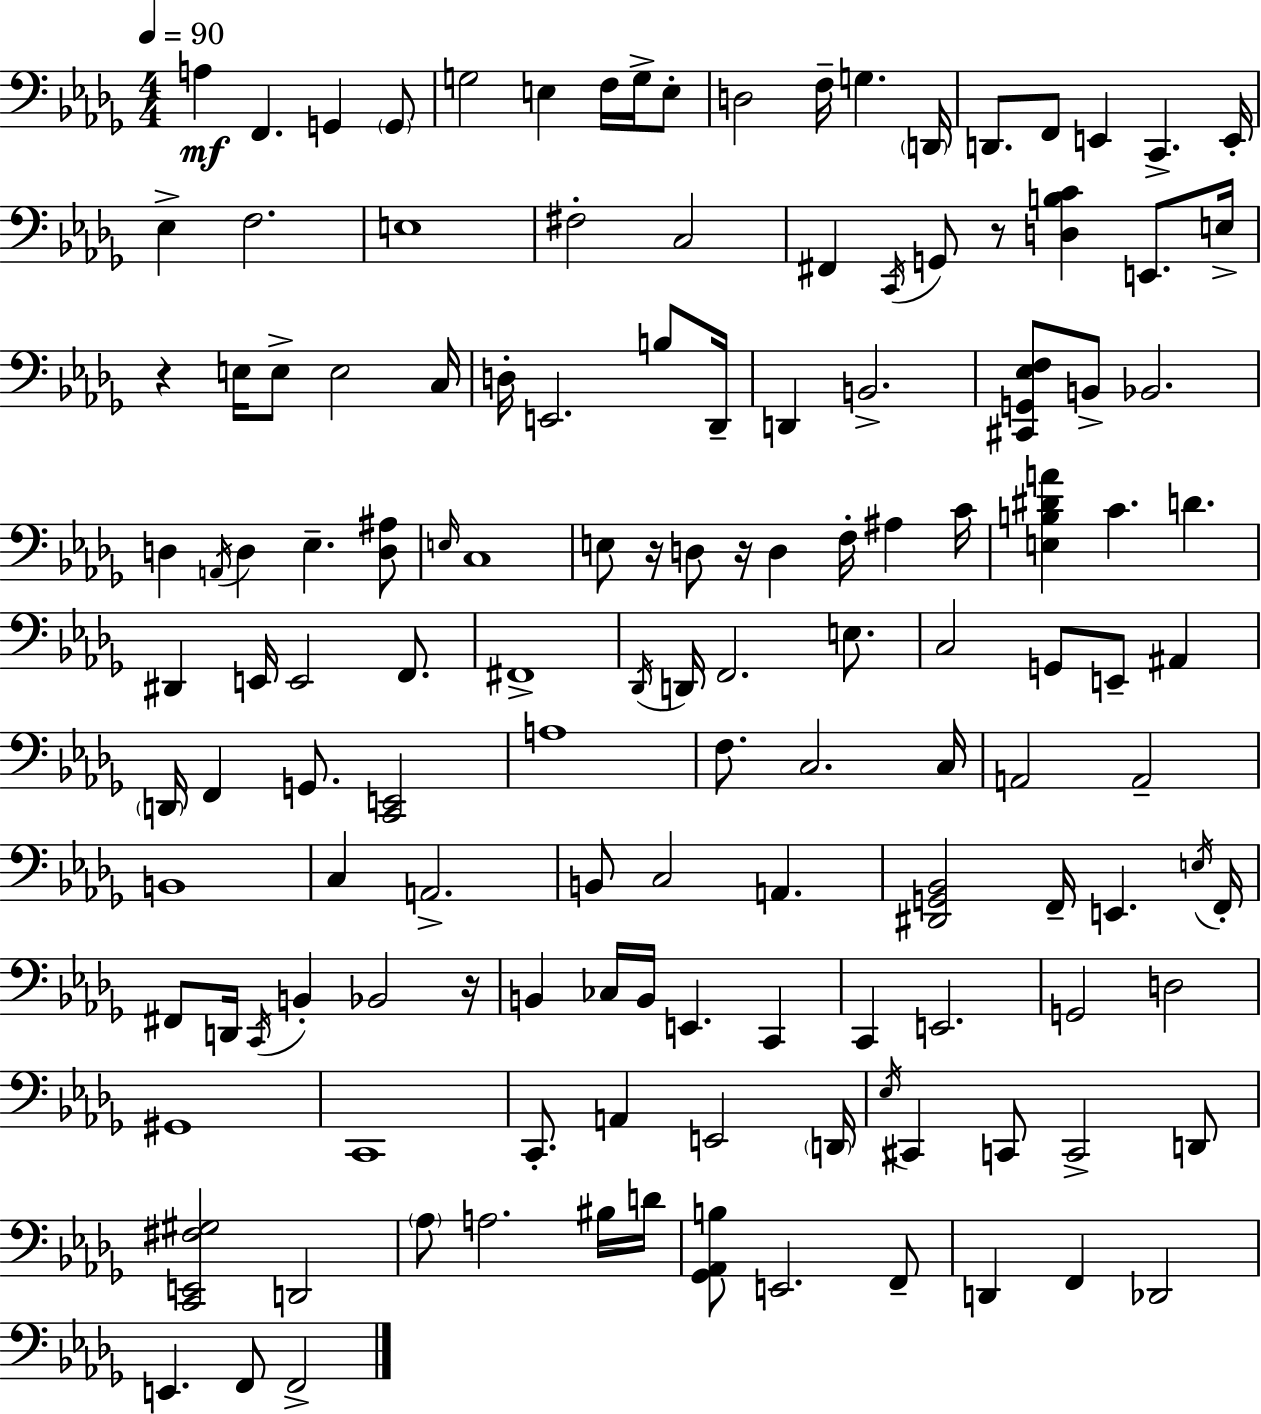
A3/q F2/q. G2/q G2/e G3/h E3/q F3/s G3/s E3/e D3/h F3/s G3/q. D2/s D2/e. F2/e E2/q C2/q. E2/s Eb3/q F3/h. E3/w F#3/h C3/h F#2/q {C2/s} G2/e R/e [D3,B3,C4]/q E2/e. E3/s R/q E3/s E3/e E3/h C3/s D3/s E2/h. B3/e Db2/s D2/q B2/h. [C#2,G2,Eb3,F3]/e B2/e Bb2/h. D3/q {A2/s} D3/q Eb3/q. [D3,A#3]/e {E3/s} C3/w E3/e R/s D3/e R/s D3/q F3/s A#3/q C4/s [E3,B3,D#4,A4]/q C4/q. D4/q. D#2/q E2/s E2/h F2/e. F#2/w {Db2/s} D2/s F2/h. E3/e. C3/h G2/e E2/e A#2/q D2/s F2/q G2/e. [C2,E2]/h A3/w F3/e. C3/h. C3/s A2/h A2/h B2/w C3/q A2/h. B2/e C3/h A2/q. [D#2,G2,Bb2]/h F2/s E2/q. {E3/s} F2/s F#2/e D2/s {C2/s} B2/q Bb2/h R/s B2/q Cb3/s B2/s E2/q. C2/q C2/q E2/h. G2/h D3/h G#2/w C2/w C2/e. A2/q E2/h D2/s {Eb3/s} C#2/q C2/e C2/h D2/e [C2,E2,F#3,G#3]/h D2/h Ab3/e A3/h. B#3/s D4/s [Gb2,Ab2,B3]/e E2/h. F2/e D2/q F2/q Db2/h E2/q. F2/e F2/h